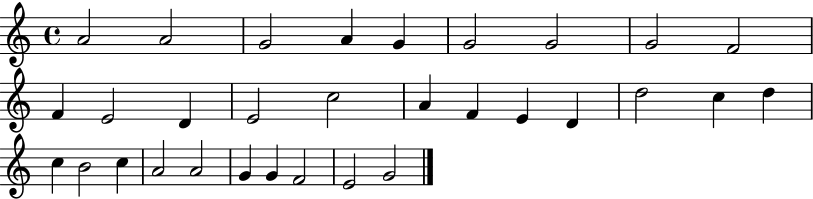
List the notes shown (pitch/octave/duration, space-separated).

A4/h A4/h G4/h A4/q G4/q G4/h G4/h G4/h F4/h F4/q E4/h D4/q E4/h C5/h A4/q F4/q E4/q D4/q D5/h C5/q D5/q C5/q B4/h C5/q A4/h A4/h G4/q G4/q F4/h E4/h G4/h